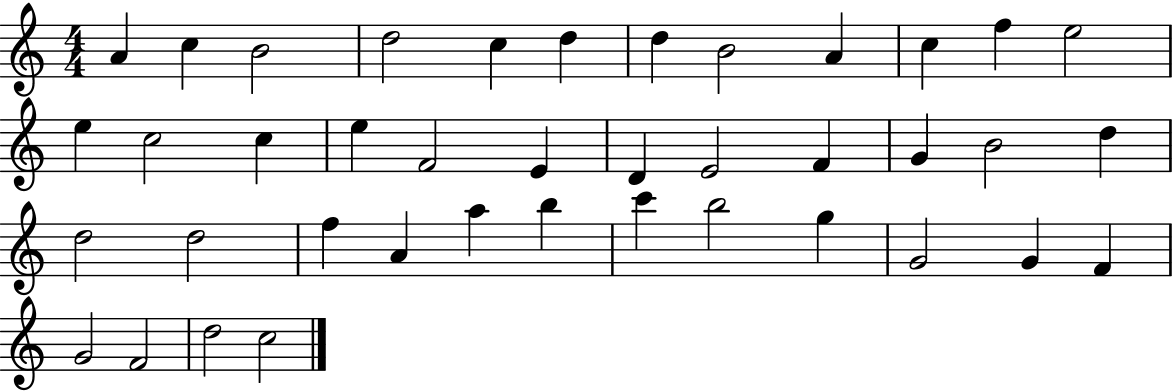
X:1
T:
M:4/4
L:1/8
K:C
A2 c2 B4 | d4 c2 d2 | d2 B4 A2 | c2 f2 e4 |
e2 c4 c2 | e2 F4 E2 | D2 E4 F2 | G2 B4 d2 |
d4 d4 | f2 A2 a2 b2 | c'2 b4 g2 | G4 G2 F2 |
G4 F4 | d4 c4 |]